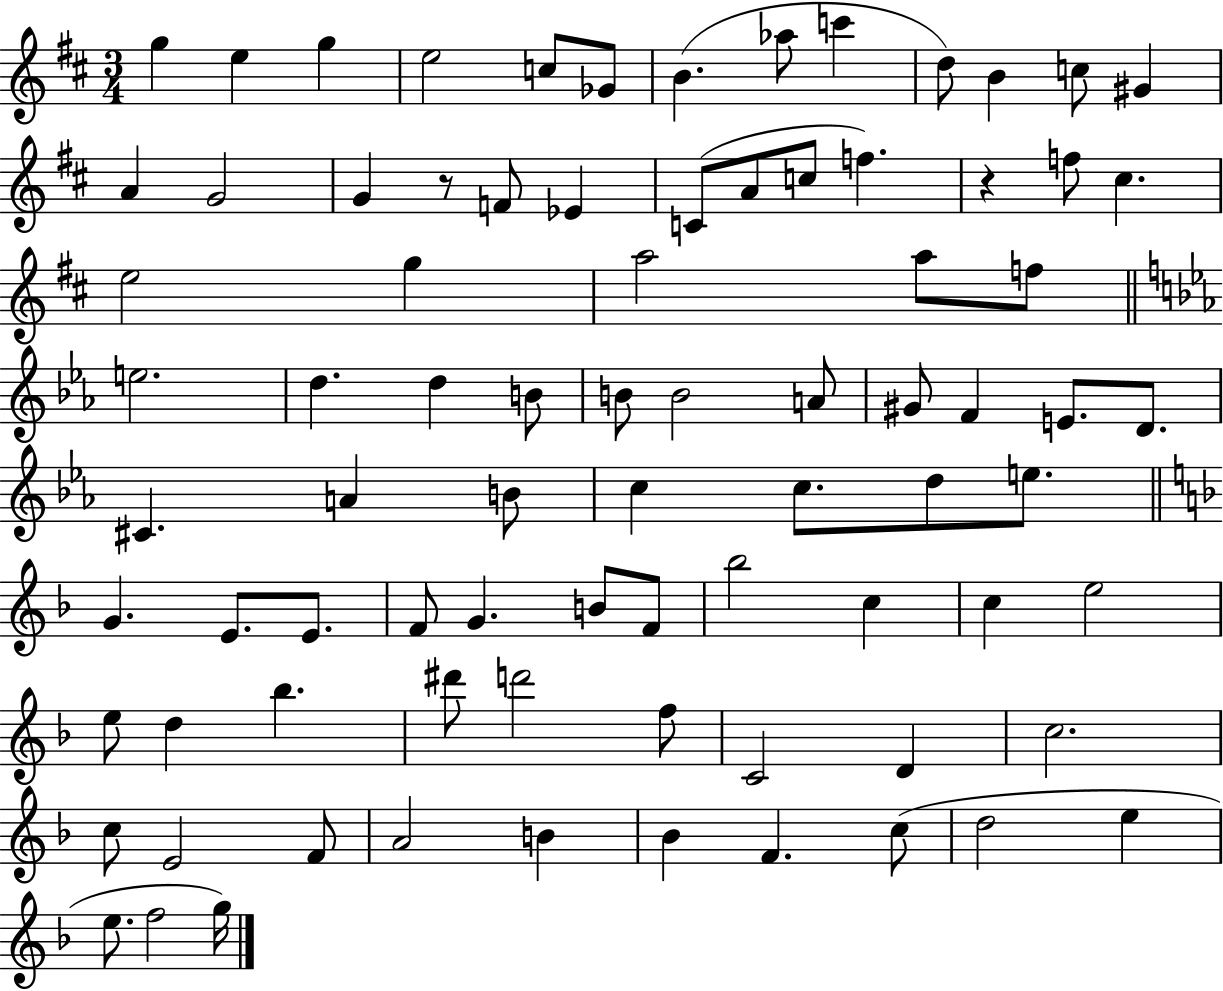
G5/q E5/q G5/q E5/h C5/e Gb4/e B4/q. Ab5/e C6/q D5/e B4/q C5/e G#4/q A4/q G4/h G4/q R/e F4/e Eb4/q C4/e A4/e C5/e F5/q. R/q F5/e C#5/q. E5/h G5/q A5/h A5/e F5/e E5/h. D5/q. D5/q B4/e B4/e B4/h A4/e G#4/e F4/q E4/e. D4/e. C#4/q. A4/q B4/e C5/q C5/e. D5/e E5/e. G4/q. E4/e. E4/e. F4/e G4/q. B4/e F4/e Bb5/h C5/q C5/q E5/h E5/e D5/q Bb5/q. D#6/e D6/h F5/e C4/h D4/q C5/h. C5/e E4/h F4/e A4/h B4/q Bb4/q F4/q. C5/e D5/h E5/q E5/e. F5/h G5/s